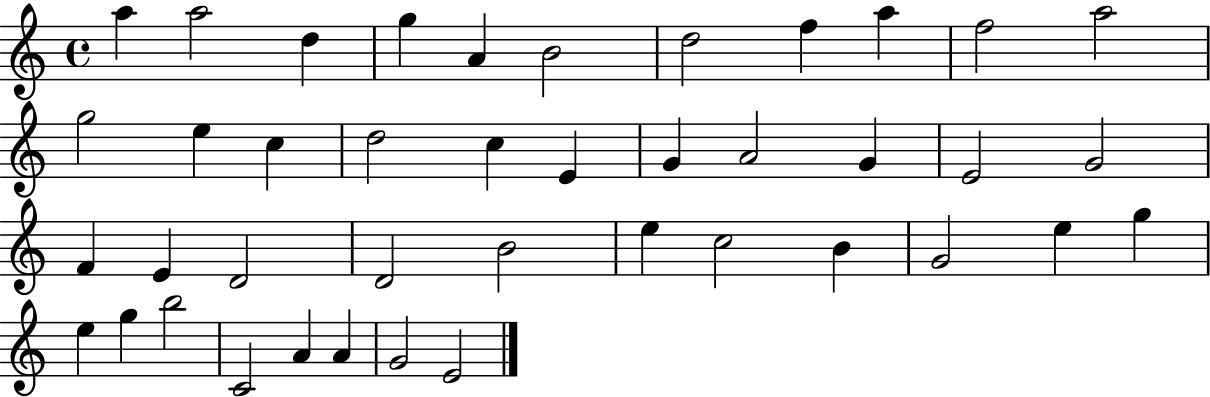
X:1
T:
M:C
L:1/8
K:C
a2 a4 d2 | g2 A2 B4 | d4 f2 a2 | f4 a4 |
g4 e2 c2 | d4 c2 E2 | G2 A4 G2 | E4 G4 |
F2 E2 D4 | D4 B4 | e2 c4 B2 | G4 e2 g2 |
e2 g2 b4 | C4 A2 A2 | G4 E4 |]